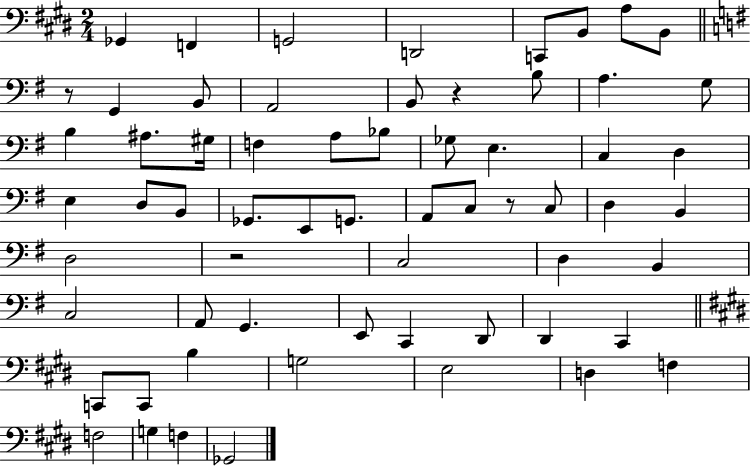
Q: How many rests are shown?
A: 4